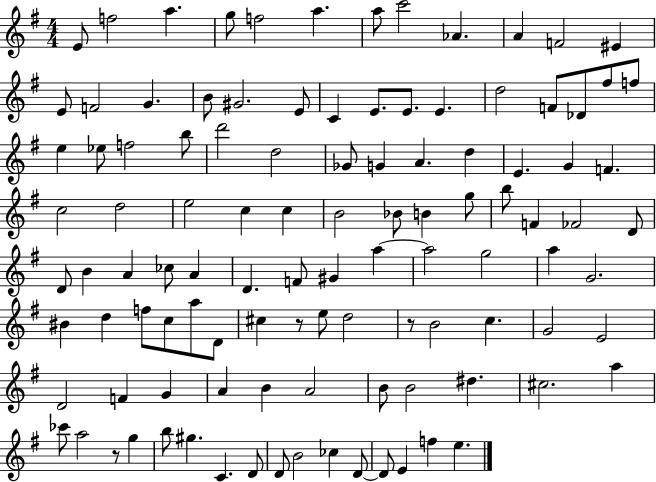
E4/e F5/h A5/q. G5/e F5/h A5/q. A5/e C6/h Ab4/q. A4/q F4/h E#4/q E4/e F4/h G4/q. B4/e G#4/h. E4/e C4/q E4/e. E4/e. E4/q. D5/h F4/e Db4/e F#5/e F5/e E5/q Eb5/e F5/h B5/e D6/h D5/h Gb4/e G4/q A4/q. D5/q E4/q. G4/q F4/q. C5/h D5/h E5/h C5/q C5/q B4/h Bb4/e B4/q G5/e B5/e F4/q Fb4/h D4/e D4/e B4/q A4/q Cb5/e A4/q D4/q. F4/e G#4/q A5/q A5/h G5/h A5/q G4/h. B#4/q D5/q F5/e C5/e A5/e D4/e C#5/q R/e E5/e D5/h R/e B4/h C5/q. G4/h E4/h D4/h F4/q G4/q A4/q B4/q A4/h B4/e B4/h D#5/q. C#5/h. A5/q Cb6/e A5/h R/e G5/q B5/e G#5/q. C4/q. D4/e D4/e B4/h Cb5/q D4/e D4/e E4/q F5/q E5/q.